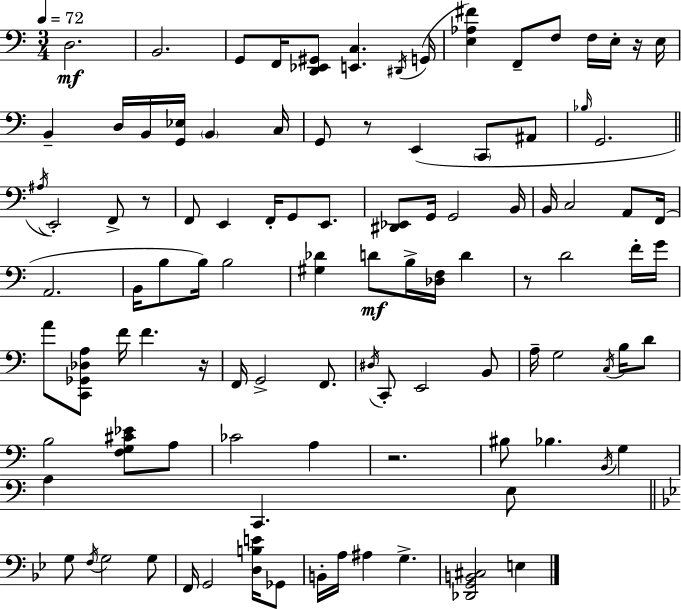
{
  \clef bass
  \numericTimeSignature
  \time 3/4
  \key a \minor
  \tempo 4 = 72
  d2.\mf | b,2. | g,8 f,16 <d, ees, gis,>8 <e, c>4. \acciaccatura { dis,16 }( g,16 | <e aes fis'>4) f,8-- f8 f16 e16-. r16 e16 | \break b,4-- d16 b,16 <g, ees>16 \parenthesize b,4 c16 | g,8 r8 e,4( \parenthesize c,8 ais,8 | \grace { bes16 } g,2. | \bar "||" \break \key c \major \acciaccatura { ais16 }) e,2-. f,8-> r8 | f,8 e,4 f,16-. g,8 e,8. | <dis, ees,>8 g,16 g,2 b,16 | b,16 c2 a,8 f,16( | \break a,2. | b,16 b8 b16) b2 | <gis des'>4 d'8\mf b16-> <des f>16 d'4 | r8 d'2 f'16-. g'16 | \break a'8 <c, ges, des a>8 f'16 f'4. r16 | f,16 g,2-> f,8. | \acciaccatura { dis16 } c,8-. e,2 b,8 | a16-- g2 \acciaccatura { c16 } b16 d'8 | \break b2 <f g cis' ees'>8 a8 | ces'2 a4 | r2. | bis8 bes4. \acciaccatura { b,16 } g4 | \break a4 c,4. e8 | \bar "||" \break \key g \minor g8 \acciaccatura { f16 } g2 g8 | f,16 g,2 <d b e'>16 ges,8 | b,16-. a16 ais4 g4.-> | <des, g, b, cis>2 e4 | \break \bar "|."
}